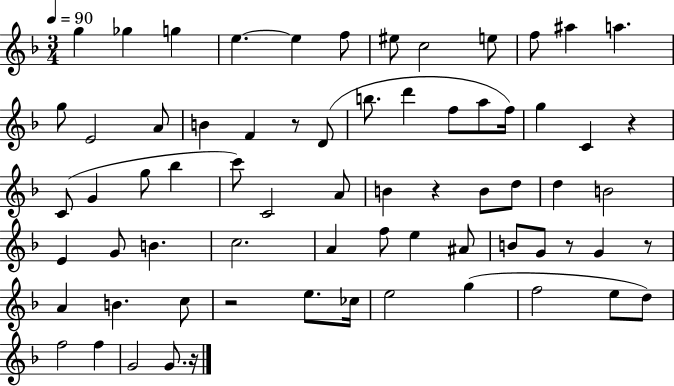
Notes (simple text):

G5/q Gb5/q G5/q E5/q. E5/q F5/e E#5/e C5/h E5/e F5/e A#5/q A5/q. G5/e E4/h A4/e B4/q F4/q R/e D4/e B5/e. D6/q F5/e A5/e F5/s G5/q C4/q R/q C4/e G4/q G5/e Bb5/q C6/e C4/h A4/e B4/q R/q B4/e D5/e D5/q B4/h E4/q G4/e B4/q. C5/h. A4/q F5/e E5/q A#4/e B4/e G4/e R/e G4/q R/e A4/q B4/q. C5/e R/h E5/e. Cb5/s E5/h G5/q F5/h E5/e D5/e F5/h F5/q G4/h G4/e. R/s